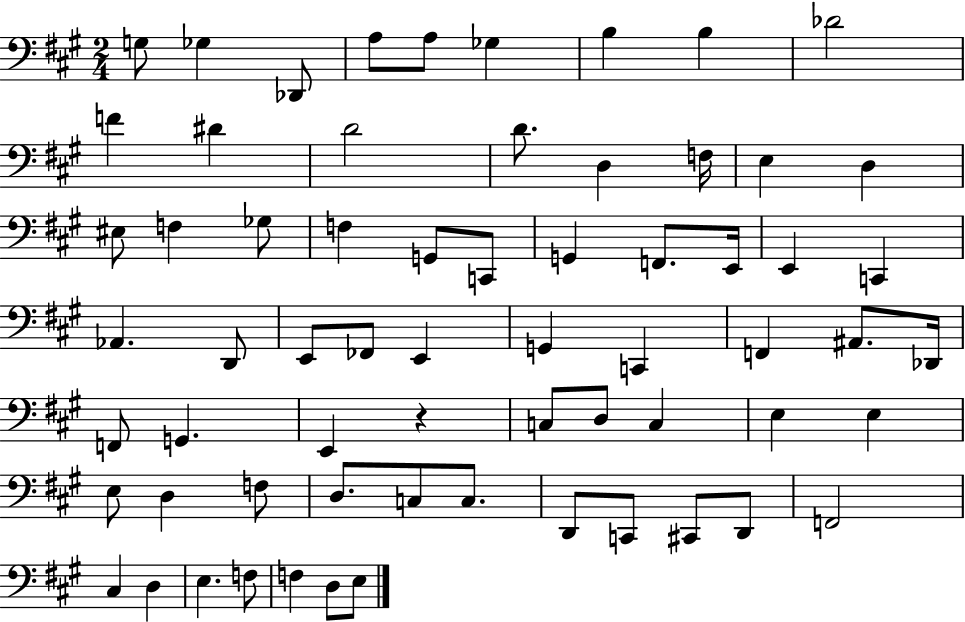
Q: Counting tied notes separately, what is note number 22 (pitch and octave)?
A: G2